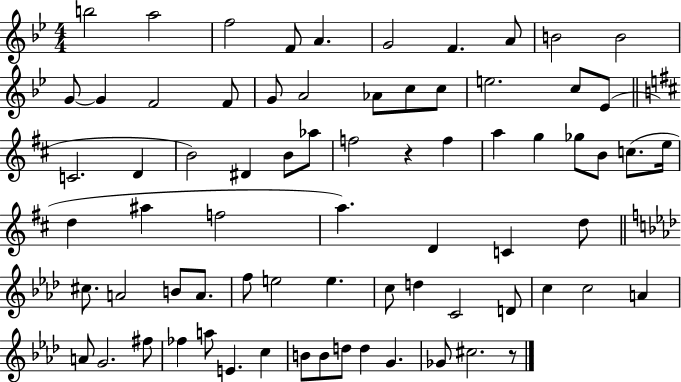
X:1
T:
M:4/4
L:1/8
K:Bb
=b4 a4 | f4 F A3 | G4 F3 A | =B4 =B4 |
G- G2 F4 F | G A4 _A c c | =e6 c (_E ||
K:Bm
=C6 D2 | B4) ^D2 B _a | =f4 z2 =f2 | a2 g2 _g B (=c3/2 e/2 |
d2 ^a2 =f4 | a3) D2 =C2 d ||
K:Fm
^c3/2 =A4 =B =A3/2 | f =e4 =e3 | c =d2 C4 =D | c2 c4 =A2 |
=A G6 ^f | _f2 =a =E3 c2 | =B =B =d =d2 G3 | _G ^c6 z |]